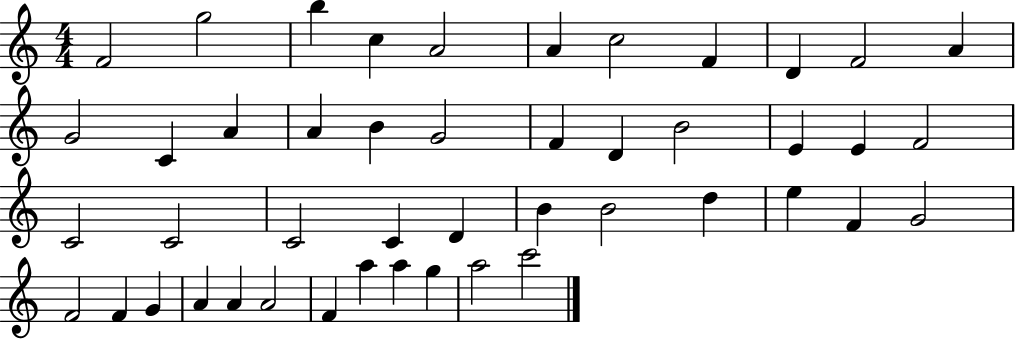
{
  \clef treble
  \numericTimeSignature
  \time 4/4
  \key c \major
  f'2 g''2 | b''4 c''4 a'2 | a'4 c''2 f'4 | d'4 f'2 a'4 | \break g'2 c'4 a'4 | a'4 b'4 g'2 | f'4 d'4 b'2 | e'4 e'4 f'2 | \break c'2 c'2 | c'2 c'4 d'4 | b'4 b'2 d''4 | e''4 f'4 g'2 | \break f'2 f'4 g'4 | a'4 a'4 a'2 | f'4 a''4 a''4 g''4 | a''2 c'''2 | \break \bar "|."
}